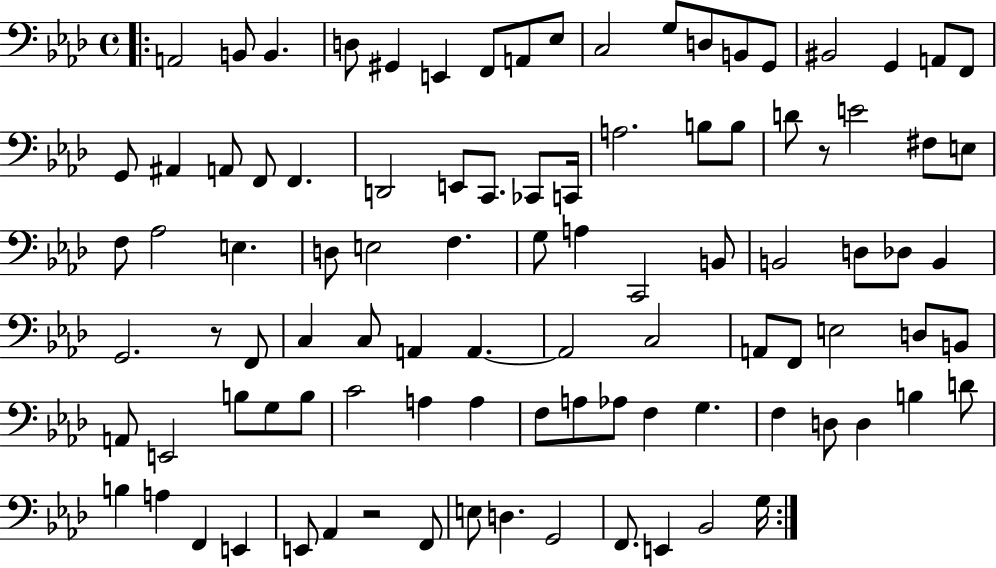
{
  \clef bass
  \time 4/4
  \defaultTimeSignature
  \key aes \major
  \repeat volta 2 { \bar ".|:" a,2 b,8 b,4. | d8 gis,4 e,4 f,8 a,8 ees8 | c2 g8 d8 b,8 g,8 | bis,2 g,4 a,8 f,8 | \break g,8 ais,4 a,8 f,8 f,4. | d,2 e,8 c,8. ces,8 c,16 | a2. b8 b8 | d'8 r8 e'2 fis8 e8 | \break f8 aes2 e4. | d8 e2 f4. | g8 a4 c,2 b,8 | b,2 d8 des8 b,4 | \break g,2. r8 f,8 | c4 c8 a,4 a,4.~ | a,2 c2 | a,8 f,8 e2 d8 b,8 | \break a,8 e,2 b8 g8 b8 | c'2 a4 a4 | f8 a8 aes8 f4 g4. | f4 d8 d4 b4 d'8 | \break b4 a4 f,4 e,4 | e,8 aes,4 r2 f,8 | e8 d4. g,2 | f,8. e,4 bes,2 g16 | \break }
}